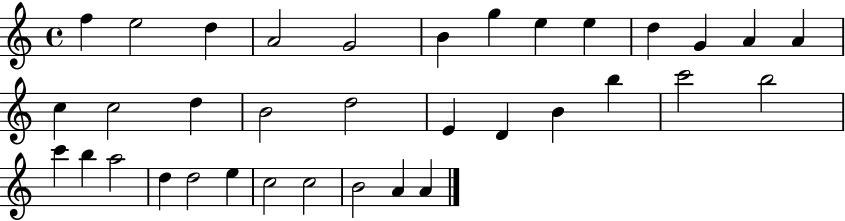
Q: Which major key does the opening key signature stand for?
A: C major